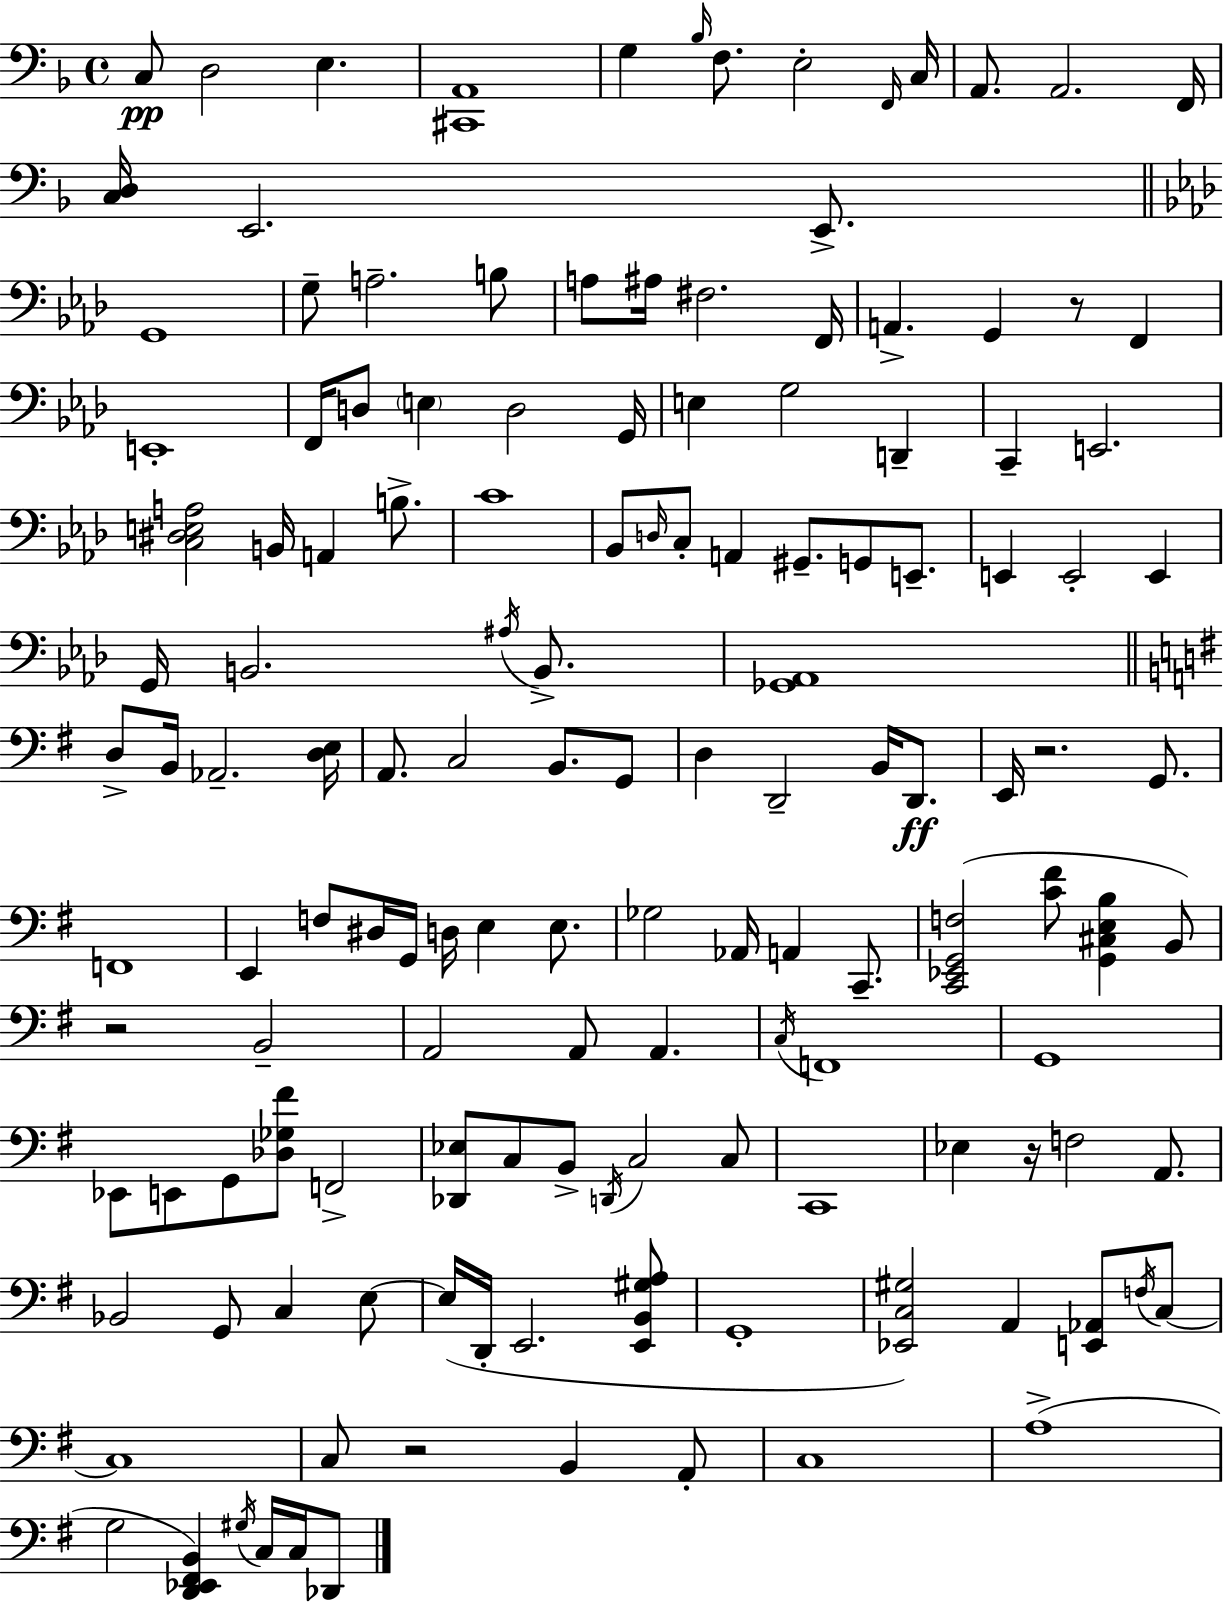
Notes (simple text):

C3/e D3/h E3/q. [C#2,A2]/w G3/q {Bb3/s} F3/e. E3/h {F2/s} C3/s A2/e. A2/h. F2/s [C3,D3]/s E2/h. E2/e. G2/w G3/e A3/h. B3/e A3/e A#3/s F#3/h. F2/s A2/q. G2/q R/e F2/q E2/w F2/s D3/e E3/q D3/h G2/s E3/q G3/h D2/q C2/q E2/h. [C3,D#3,E3,A3]/h B2/s A2/q B3/e. C4/w Bb2/e {D3/s} C3/e A2/q G#2/e. G2/e E2/e. E2/q E2/h E2/q G2/s B2/h. {A#3/s} B2/e. [Gb2,Ab2]/w D3/e B2/s Ab2/h. [D3,E3]/s A2/e. C3/h B2/e. G2/e D3/q D2/h B2/s D2/e. E2/s R/h. G2/e. F2/w E2/q F3/e D#3/s G2/s D3/s E3/q E3/e. Gb3/h Ab2/s A2/q C2/e. [C2,Eb2,G2,F3]/h [C4,F#4]/e [G2,C#3,E3,B3]/q B2/e R/h B2/h A2/h A2/e A2/q. {C3/s} F2/w G2/w Eb2/e E2/e G2/e [Db3,Gb3,F#4]/e F2/h [Db2,Eb3]/e C3/e B2/e {D2/s} C3/h C3/e C2/w Eb3/q R/s F3/h A2/e. Bb2/h G2/e C3/q E3/e E3/s D2/s E2/h. [E2,B2,G#3,A3]/e G2/w [Eb2,C3,G#3]/h A2/q [E2,Ab2]/e {F3/s} C3/e C3/w C3/e R/h B2/q A2/e C3/w A3/w G3/h [D2,Eb2,F#2,B2]/q {G#3/s} C3/s C3/s Db2/e